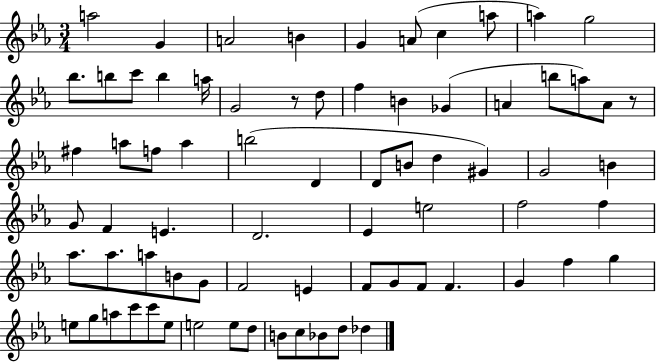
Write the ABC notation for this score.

X:1
T:
M:3/4
L:1/8
K:Eb
=a4 G2 | =A4 =B2 | G2 (=A c2 =a | =a2) g4 |
b3/2 =b c' =b2 =a/2 | G4 z d | f2 =B2 (_G2 | =A2 =b =a) =A z |
^f2 =a =f =a2 | (=b4 D2 | D =B d2 ^G2) | G4 =B2 |
G F2 =E3 | D6 | E2 =e4 | f4 f2 |
a3/2 a3/2 =a =B G | F4 =E2 | F G F F3 | G2 f2 g2 |
=e g =a c' c' =e | =e4 =e d | =B c _B d _d2 |]